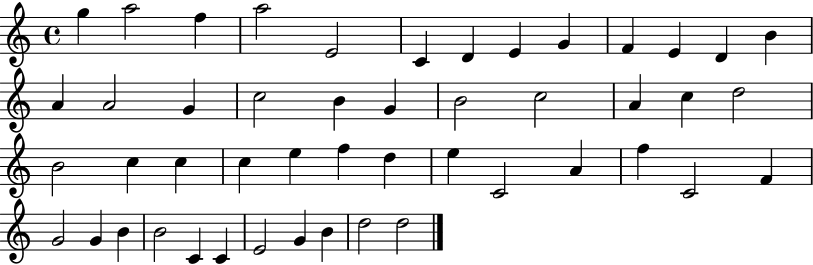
{
  \clef treble
  \time 4/4
  \defaultTimeSignature
  \key c \major
  g''4 a''2 f''4 | a''2 e'2 | c'4 d'4 e'4 g'4 | f'4 e'4 d'4 b'4 | \break a'4 a'2 g'4 | c''2 b'4 g'4 | b'2 c''2 | a'4 c''4 d''2 | \break b'2 c''4 c''4 | c''4 e''4 f''4 d''4 | e''4 c'2 a'4 | f''4 c'2 f'4 | \break g'2 g'4 b'4 | b'2 c'4 c'4 | e'2 g'4 b'4 | d''2 d''2 | \break \bar "|."
}